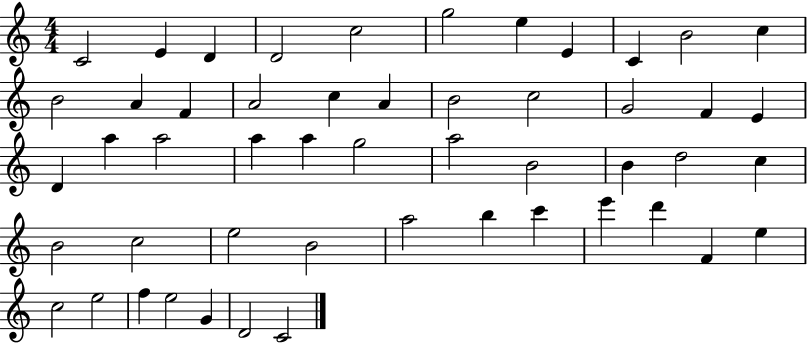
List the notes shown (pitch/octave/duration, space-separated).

C4/h E4/q D4/q D4/h C5/h G5/h E5/q E4/q C4/q B4/h C5/q B4/h A4/q F4/q A4/h C5/q A4/q B4/h C5/h G4/h F4/q E4/q D4/q A5/q A5/h A5/q A5/q G5/h A5/h B4/h B4/q D5/h C5/q B4/h C5/h E5/h B4/h A5/h B5/q C6/q E6/q D6/q F4/q E5/q C5/h E5/h F5/q E5/h G4/q D4/h C4/h